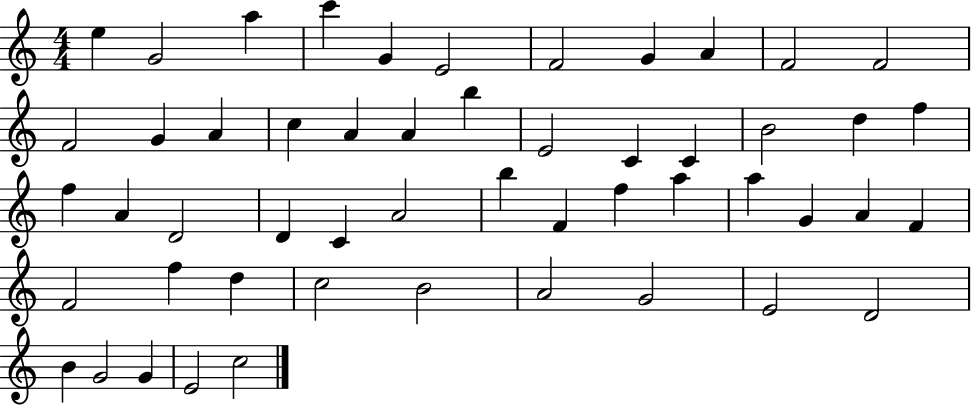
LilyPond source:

{
  \clef treble
  \numericTimeSignature
  \time 4/4
  \key c \major
  e''4 g'2 a''4 | c'''4 g'4 e'2 | f'2 g'4 a'4 | f'2 f'2 | \break f'2 g'4 a'4 | c''4 a'4 a'4 b''4 | e'2 c'4 c'4 | b'2 d''4 f''4 | \break f''4 a'4 d'2 | d'4 c'4 a'2 | b''4 f'4 f''4 a''4 | a''4 g'4 a'4 f'4 | \break f'2 f''4 d''4 | c''2 b'2 | a'2 g'2 | e'2 d'2 | \break b'4 g'2 g'4 | e'2 c''2 | \bar "|."
}